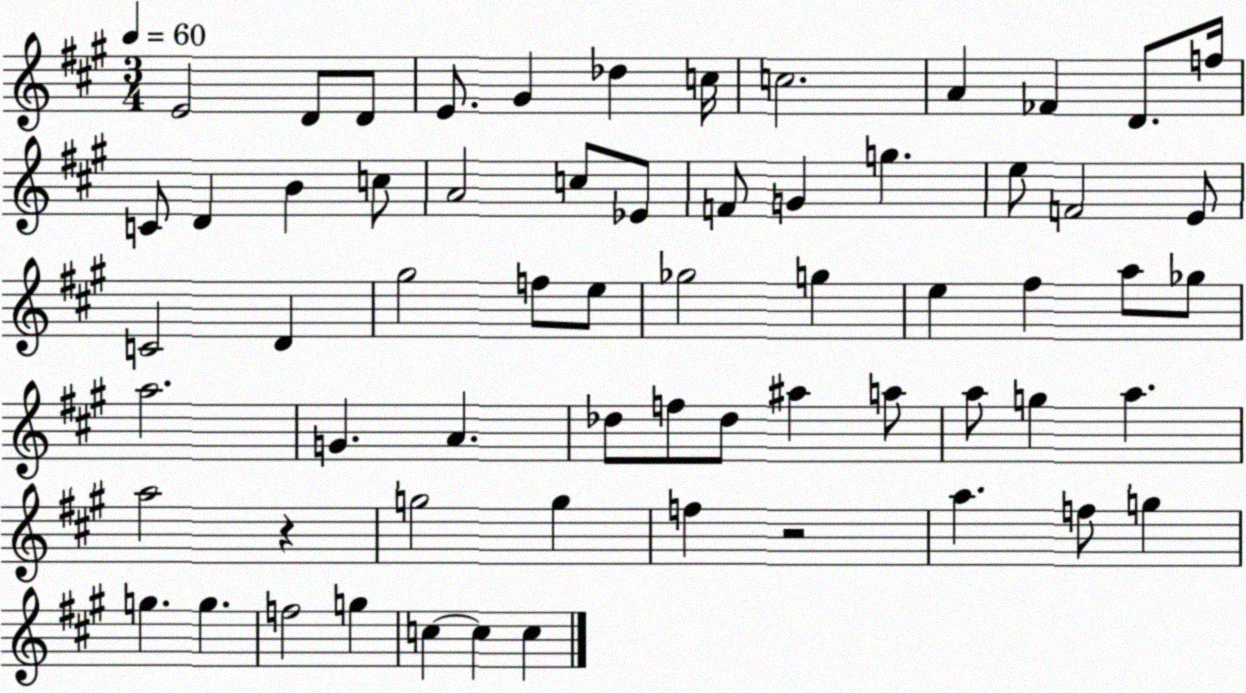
X:1
T:
M:3/4
L:1/8
Q:1/4=60
K:A
E4 D D | E3/2 G2 _d2 =c/2 | =c6 | A2 _F2 D3/2 =f/2 |
=C D2 B2 =c | A4 =c _E | =F =G2 =g3 | e =F4 E |
=C4 D2 | g4 =f e | _g4 =g2 | e2 f2 a _g |
a6 | =G3 A3 | _d =f _d ^a2 =a | a =g2 a3 |
a4 z2 | =g4 =g2 | =f2 z4 | a3 =f =g2 |
=g3 =g3 | =f4 =g2 | =c2- =c2 =c2 |]